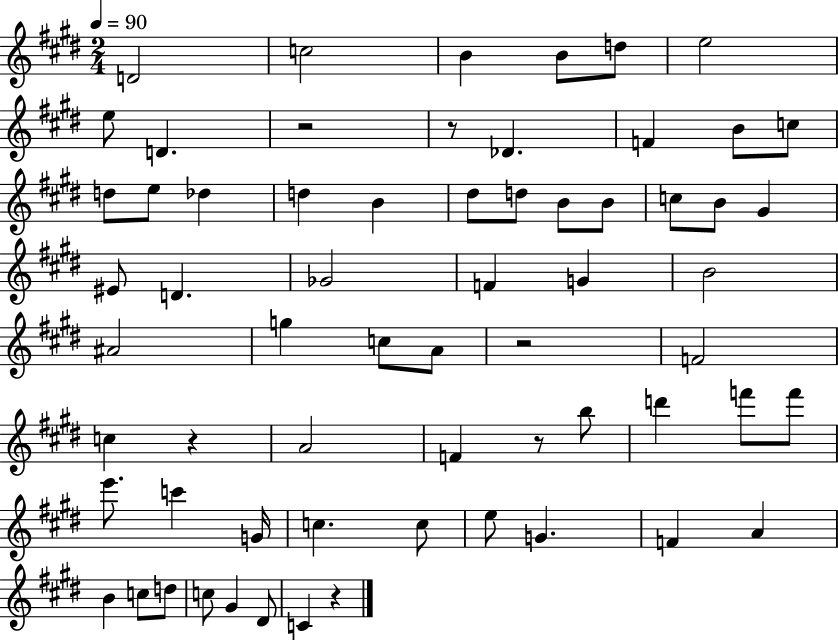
X:1
T:
M:2/4
L:1/8
Q:1/4=90
K:E
=D4 | =c4 | B2 B =d | e4 |
e =D3 | z4 | z _D3 | =F2 B =c |
=d e _d2 | =d2 B2 | d =d B B | =c B G2 |
^E =D3 | _G4 | =F2 =G2 | B4 |
^A4 | =g2 =c A | z4 | =F4 |
=c2 z2 | A4 | =F2 z b | =d'2 =f' =f' |
e'3/2 =c'2 =G/2 | =c3 =c | e =G3 | =F2 A2 |
B2 =c =d | =c G2 D | =C2 z2 |]